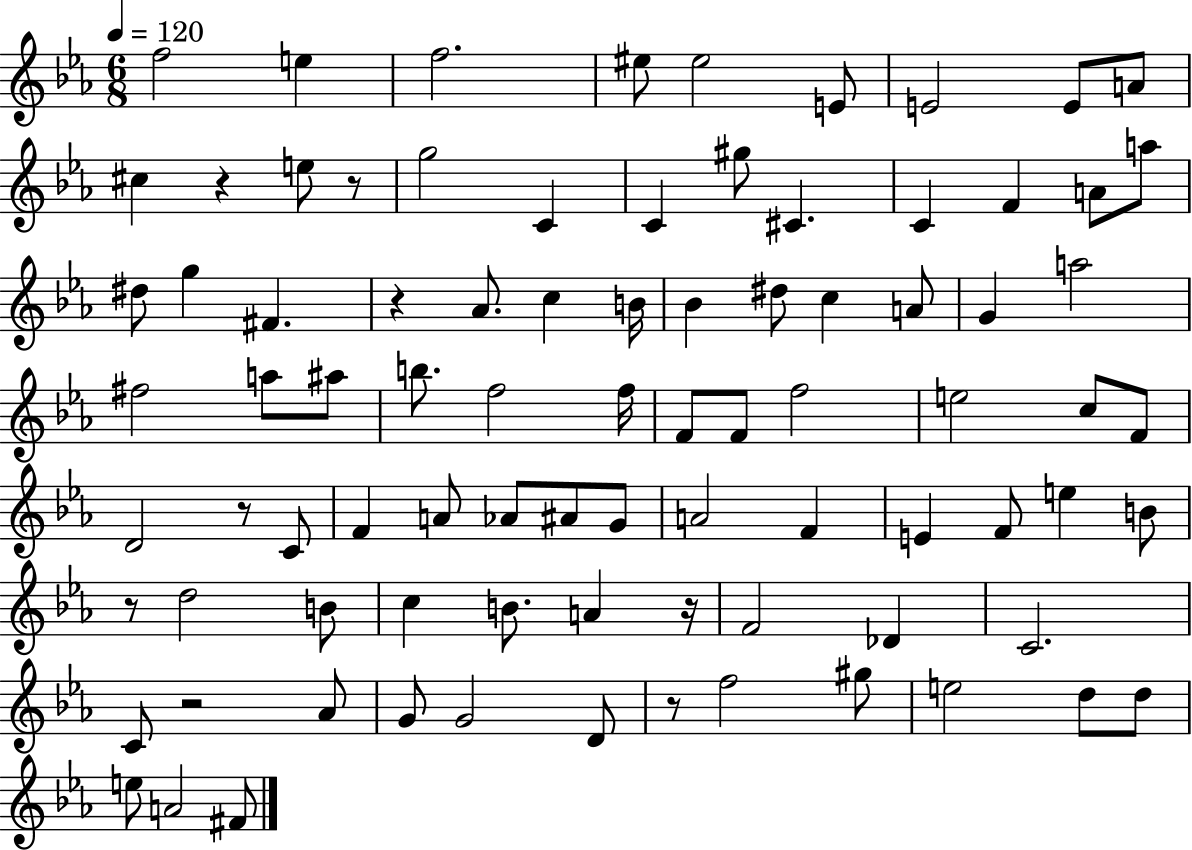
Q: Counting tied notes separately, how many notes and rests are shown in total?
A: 86